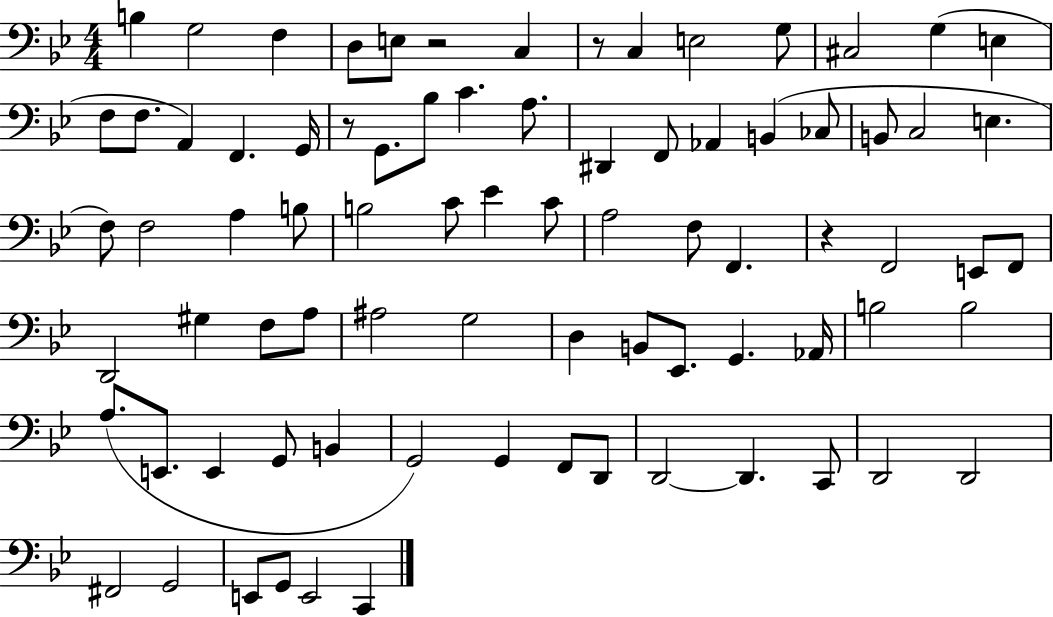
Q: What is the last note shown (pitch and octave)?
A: C2